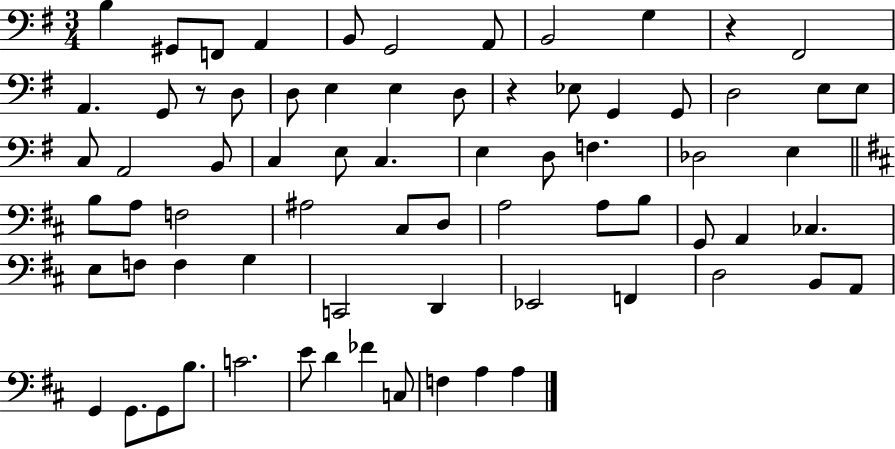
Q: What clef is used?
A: bass